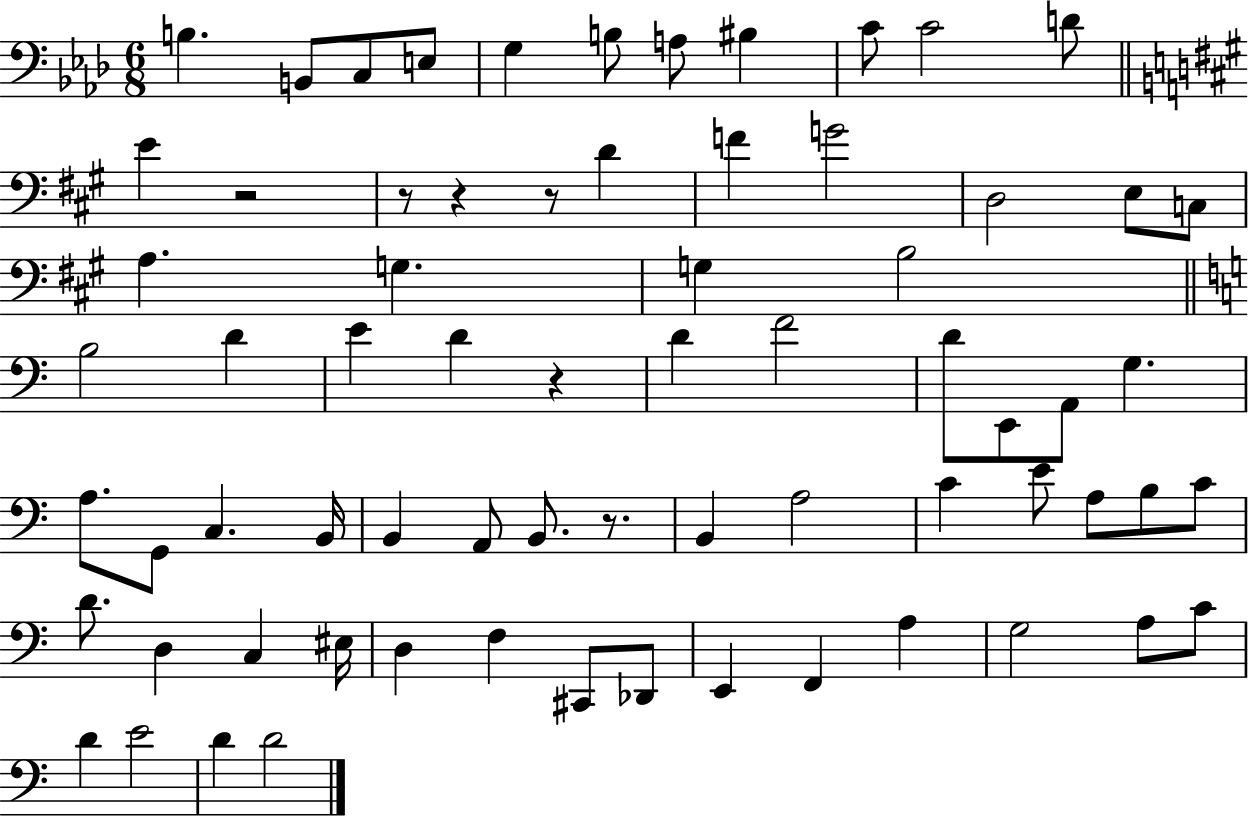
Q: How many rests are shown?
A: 6